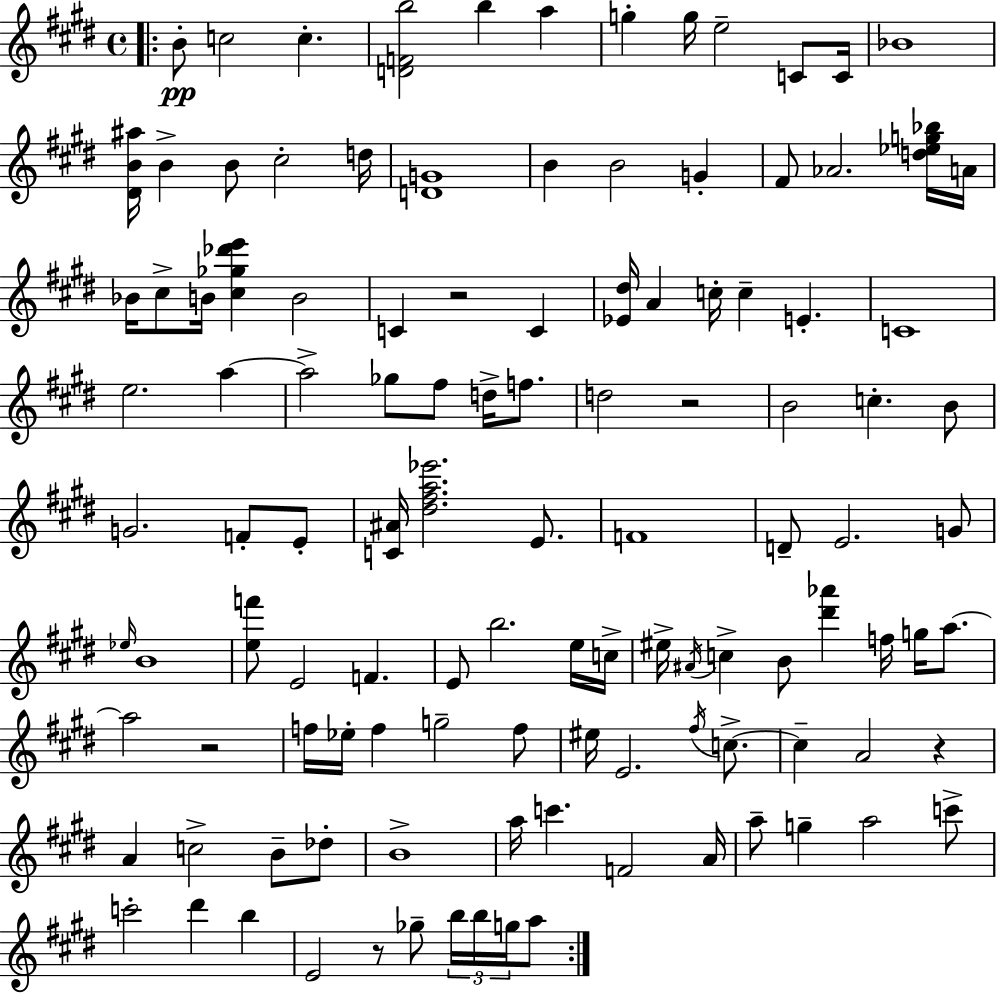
X:1
T:
M:C
L:1/8
K:E
|: !pp!.B =c4 .=c3 | [=D=Fb]4 b2 a2 | .=g2 =g/2 !tenuto!e4 =C =C/2 | _B8 |
[DB^a]/2 !accent!B2 B .c4 =d/2 | [=D=G]8 | B2 B4 .=G2 | F _A6 [=d_e=g_b]/2 =A/2 |
_B/2 !accent!c =B/2 [c_g_d'e']2 =B4 | =C2 z4 =C2 | [_Ed]/2 A2 .=c/2 !tenuto!=c2 .=E3 | =C8 |
e6 a2- | !accent!a4 _g f !accent!=d/2 =f3/2 | =d4 z4 | B4 .=c3 B |
=G6 .=F .E | [=C^A]/2 [df=a_e']6 =E3/2 | =F8 | !tenuto!=D E6 =G |
{_e/2} B8 | [e=f'] E4 =F3 | E b6 e/2 !accent!=c/2 | !accent!^e/2 {/^A/2} !accent!=c2 B [d'_a']2 =f/2 =g/2 =a3/2- |
a4 z4 | =f/2 ._e/2 =f2 !tenuto!=g4 =f | ^e/2 =E6 {/f/2} !accent!=c3/2- | !tenuto!=c2 A4 z2 |
A2 !accent!=c4 !tenuto!B ._d | !accent!B8 | a/2 =c'3 =F4 A/2 | !tenuto!a !tenuto!=g2 a4 !accent!=c' |
.=c'4 d'2 b2 | E4 z !tenuto!_g (3b/2 b/2 =g/2 a :|